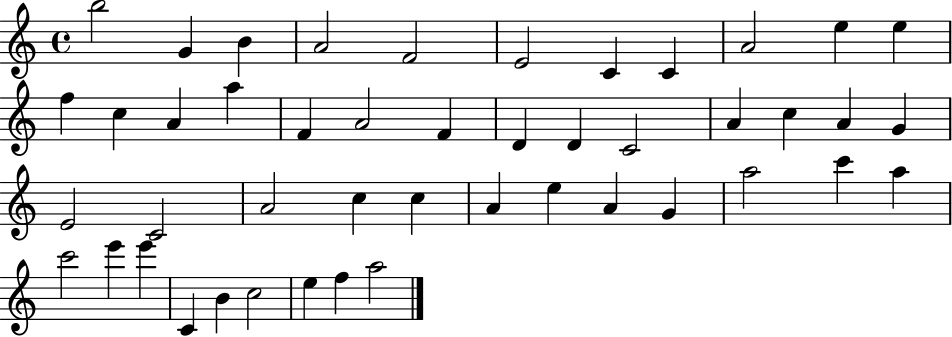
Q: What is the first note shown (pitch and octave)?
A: B5